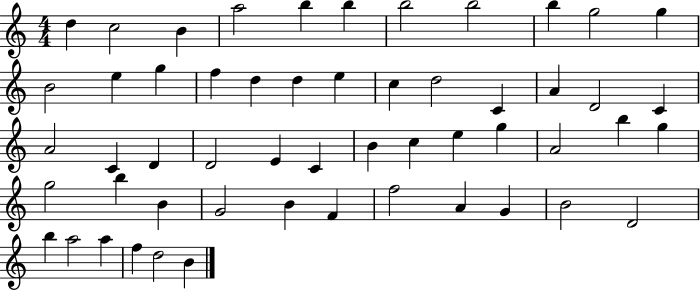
X:1
T:
M:4/4
L:1/8
K:C
d2 c4 B2 | a4 b2 b2 | b4 b4 | b2 g4 g2 |
B4 e2 g2 | f2 d2 d2 e2 | c2 d4 C2 | A2 D4 C2 |
A4 C2 D2 | D4 E2 C2 | B2 c2 e2 g2 | A4 b2 g2 |
g4 b2 B2 | G4 B2 F2 | f4 A2 G2 | B4 D4 |
b2 a4 a2 | f2 d4 B2 |]